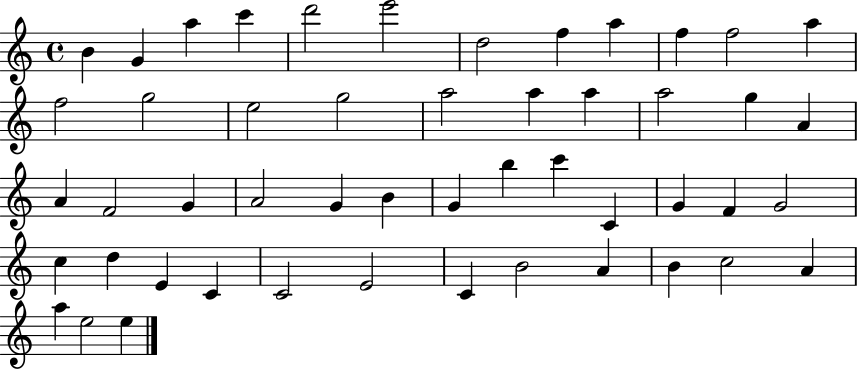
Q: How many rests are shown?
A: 0